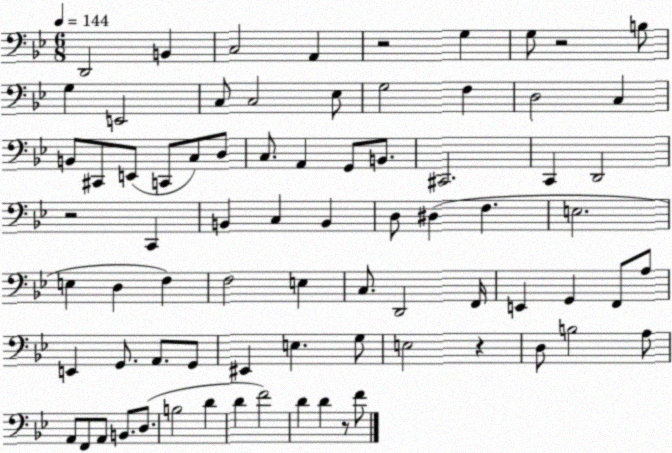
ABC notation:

X:1
T:
M:6/8
L:1/8
Q:1/4=144
K:Bb clef=bass
D,,4 =B,,2 | C,4 A,,2 | z4 G,2 | G, z4 =B, |
G,2 =E,,4 | C, C,4 E, | G,4 F,2 | D,4 C,2 |
=B,, ^C,, (=E,, =C,, =C,) D, | C,3/2 A,,2 G,, =B,,3/2 | ^C,,6 | C,,2 D,,4 |
z4 C,,2 | =B,,2 C,2 =B,,2 | D, (^D,2 F,3 | =E,6 |
=E,2 D,2 F,2) | F,4 =E,2 | C,3/2 D,,4 F,,/2 | =E,,2 G,,2 F,, A, |
=E,,2 G,,3/2 A,,3/2 G,, | ^E,,2 =E,3 G, | =E,4 z2 | D, =B,4 A, |
A,, F,, A,, =B,,3/2 (D,3/2 | =B,4 D2 | D2 F4) | D2 D2 z F |]